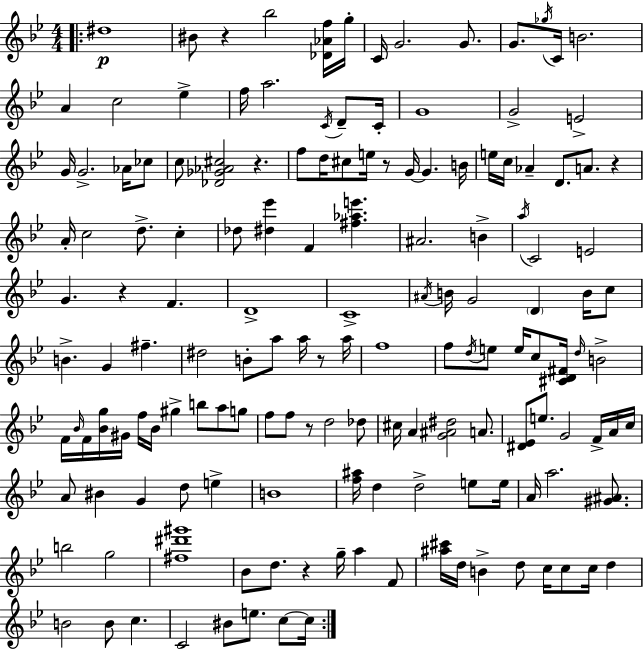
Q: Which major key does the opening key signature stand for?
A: Bb major